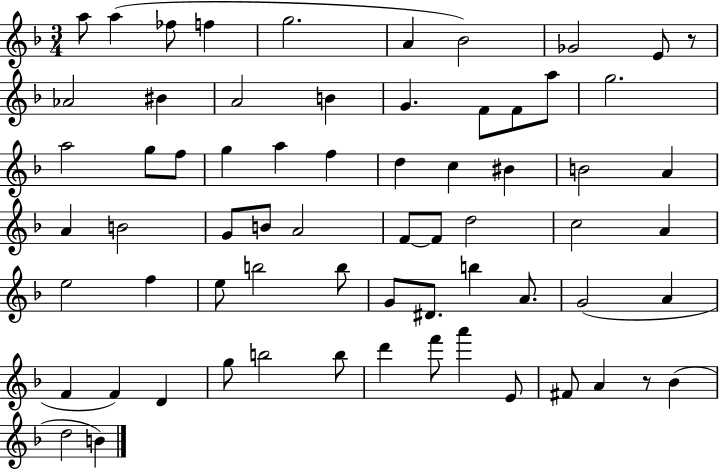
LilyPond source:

{
  \clef treble
  \numericTimeSignature
  \time 3/4
  \key f \major
  a''8 a''4( fes''8 f''4 | g''2. | a'4 bes'2) | ges'2 e'8 r8 | \break aes'2 bis'4 | a'2 b'4 | g'4. f'8 f'8 a''8 | g''2. | \break a''2 g''8 f''8 | g''4 a''4 f''4 | d''4 c''4 bis'4 | b'2 a'4 | \break a'4 b'2 | g'8 b'8 a'2 | f'8~ f'8 d''2 | c''2 a'4 | \break e''2 f''4 | e''8 b''2 b''8 | g'8 dis'8. b''4 a'8. | g'2( a'4 | \break f'4 f'4) d'4 | g''8 b''2 b''8 | d'''4 f'''8 a'''4 e'8 | fis'8 a'4 r8 bes'4( | \break d''2 b'4) | \bar "|."
}